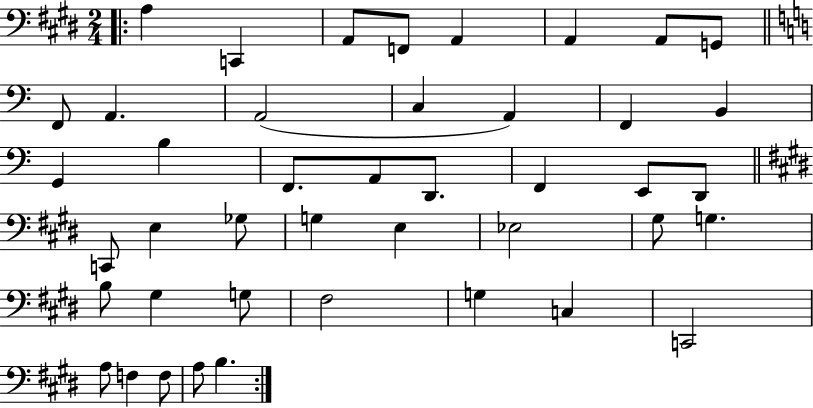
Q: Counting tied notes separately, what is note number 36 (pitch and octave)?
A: G3